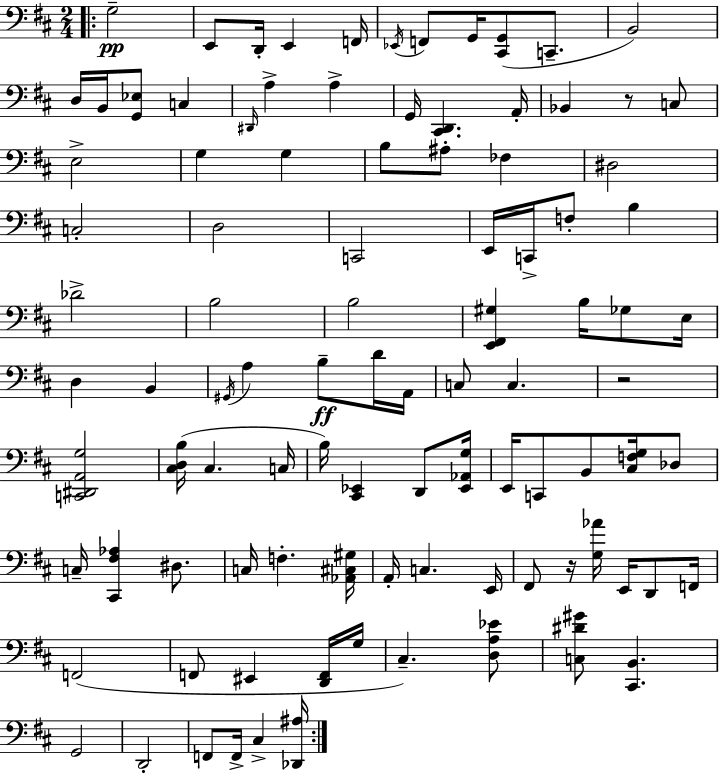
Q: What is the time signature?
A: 2/4